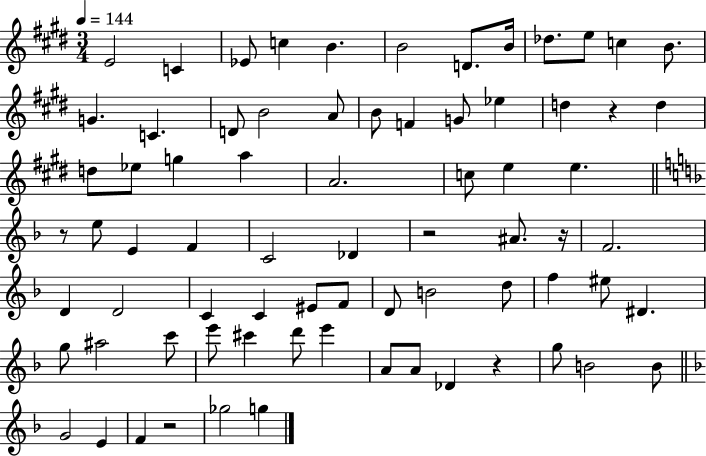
E4/h C4/q Eb4/e C5/q B4/q. B4/h D4/e. B4/s Db5/e. E5/e C5/q B4/e. G4/q. C4/q. D4/e B4/h A4/e B4/e F4/q G4/e Eb5/q D5/q R/q D5/q D5/e Eb5/e G5/q A5/q A4/h. C5/e E5/q E5/q. R/e E5/e E4/q F4/q C4/h Db4/q R/h A#4/e. R/s F4/h. D4/q D4/h C4/q C4/q E#4/e F4/e D4/e B4/h D5/e F5/q E#5/e D#4/q. G5/e A#5/h C6/e E6/e C#6/q D6/e E6/q A4/e A4/e Db4/q R/q G5/e B4/h B4/e G4/h E4/q F4/q R/h Gb5/h G5/q